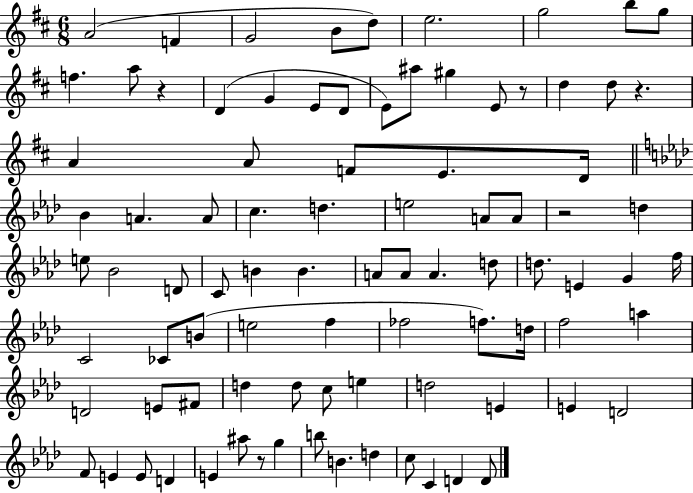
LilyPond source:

{
  \clef treble
  \numericTimeSignature
  \time 6/8
  \key d \major
  a'2( f'4 | g'2 b'8 d''8) | e''2. | g''2 b''8 g''8 | \break f''4. a''8 r4 | d'4( g'4 e'8 d'8 | e'8) ais''8 gis''4 e'8 r8 | d''4 d''8 r4. | \break a'4 a'8 f'8 e'8. d'16 | \bar "||" \break \key aes \major bes'4 a'4. a'8 | c''4. d''4. | e''2 a'8 a'8 | r2 d''4 | \break e''8 bes'2 d'8 | c'8 b'4 b'4. | a'8 a'8 a'4. d''8 | d''8. e'4 g'4 f''16 | \break c'2 ces'8 b'8( | e''2 f''4 | fes''2 f''8.) d''16 | f''2 a''4 | \break d'2 e'8 fis'8 | d''4 d''8 c''8 e''4 | d''2 e'4 | e'4 d'2 | \break f'8 e'4 e'8 d'4 | e'4 ais''8 r8 g''4 | b''8 b'4. d''4 | c''8 c'4 d'4 d'8 | \break \bar "|."
}